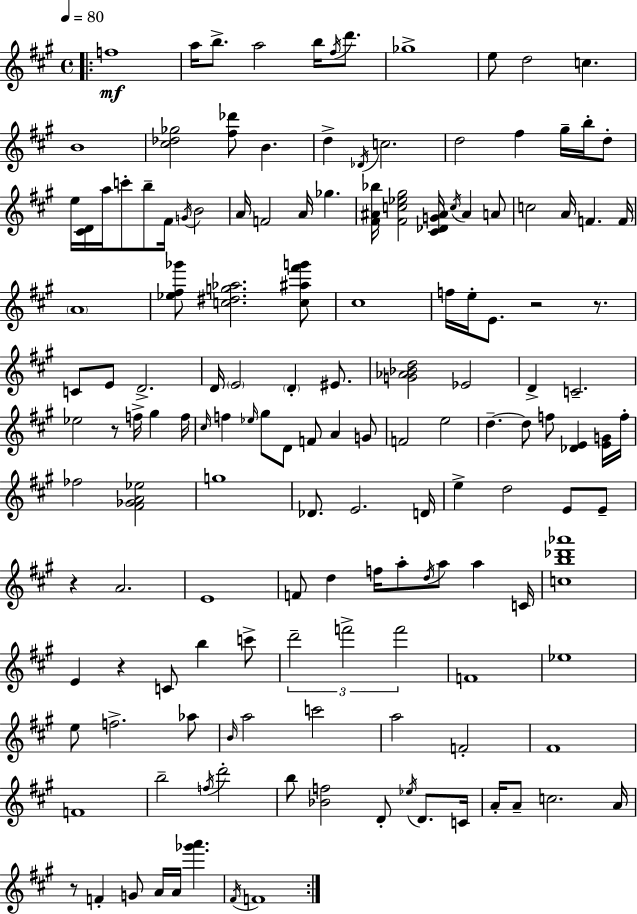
X:1
T:
M:C
L:1/8
Q:1/4=80
K:A
|: !mf!=f8 | a/2 !accent!b3/2 a4 b/2 {/f/2} d'3/2 | !accent!_g8 | e d4 =c3 |
B8 | [c_d_g]4 [f_d'] B3 | !accent!d2 {/_D/2} =c6 | d4 f2 !tenuto!g/2 .b/2 .d |
e/2 [CD]/2 a/2 .=c' !tenuto!b F/2 {/=G/2} B4 | A/2 =F4 A/2 _g3 | [F^A_b]/2 [F=c_eg]4 [^C_D=G^A]/2 {/=c/2} ^A2 =A | =c4 A/2 =F3 =F/2 |
A8 | [_ef_g'] [=c^d=g_a]6 [=c^af'=g'] | c8 | =f/2 .e/2 E3/2 z4 z3/2 |
=C E !accent!D6 | D/2 E4 .D2 ^E3/2 | [=G_A_Bd]4 _E4 | !accent!D2 !tenuto!=C6 |
_e4 z !accent!=f/2 g2 =f/2 | {c/2} =f2 {_e/2} g D =F A2 =G | =F4 e4 | !tenuto!d3- d =f [_DE]2 [E=G]/2 .=f/2 |
_f4 [^F_GA_e]4 | =g8 | _D3/2 E6 =D/2 | !accent!e2 d4 E !tenuto!E |
z2 A6 | E8 | =F d2 =f/2 .a {/d/2} a a2 =C/2 | [=cb_d'_a']8 |
E2 z2 =C b2 !accent!=c' | (3!tenuto!d'4 !accent!=f'4 =f'4 | =F8 | _e8 |
e !accent!=f6 _a | {B/2} a4 =c'4 | a4 .=F4 | F8 |
=F8 | !tenuto!b4 {/=f/2} .d'4 | b [_B=f]4 .D {/_e/2} D3/2 =C/2 | .A/2 !tenuto!A =c6 A/2 |
z .=F2 =G A/2 A/2 [_g'a']3 | {/F/2} =F8 :|